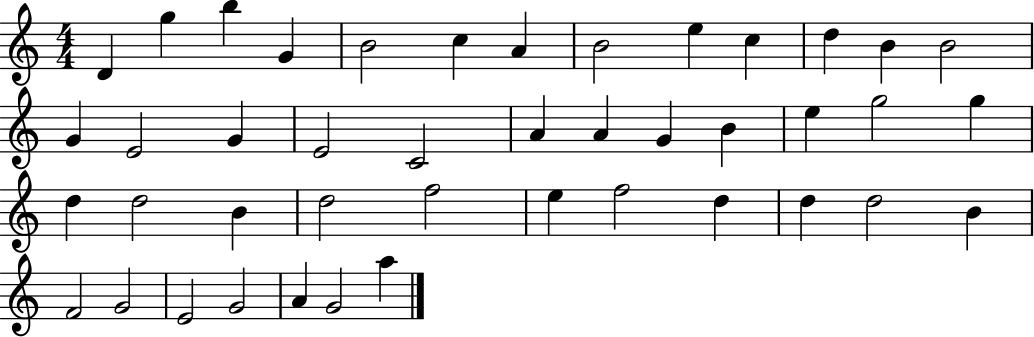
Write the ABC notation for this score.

X:1
T:
M:4/4
L:1/8
K:C
D2 g2 b2 G2 | B4 c2 A2 | B4 e2 c2 | d2 B2 B4 |
G2 E4 G2 | E4 C4 | A2 A2 G2 B2 | e2 g4 g2 |
d2 d4 B2 | d4 f4 | e2 f4 d2 | d2 d4 B2 |
F4 G4 | E4 G4 | A2 G4 a2 |]